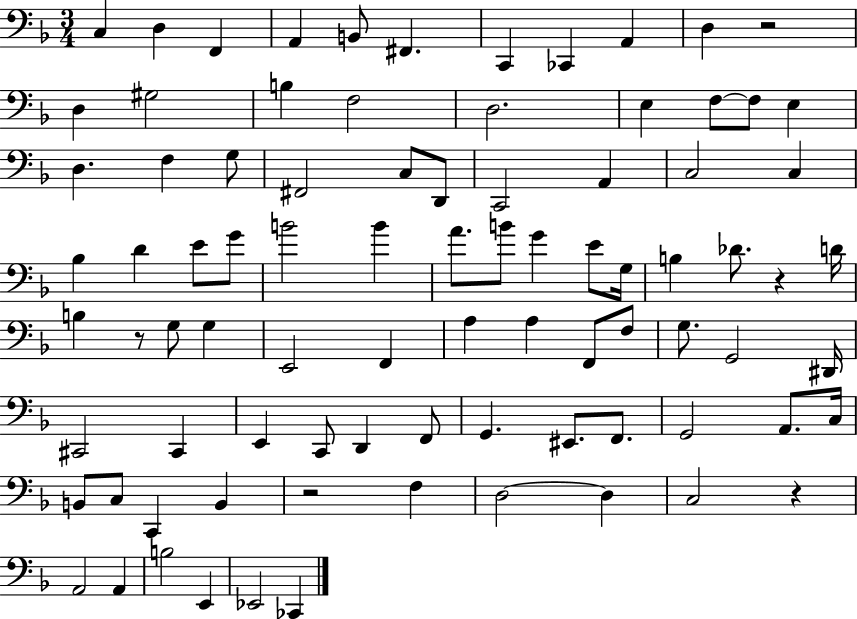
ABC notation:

X:1
T:
M:3/4
L:1/8
K:F clef=bass
C,2 D,2 F,,2 | A,,2 =B,, ^F,,3 | C,,2 _C,,2 A,,2 | D,2 z4 |
D,2 ^G,4 | =B,2 F,4 | D,6 | E,2 F,- F, E,2 |
D,3 F,2 G, | ^F,,4 C, D,, | C,,4 A,,2 | C,4 C,2 |
B,2 D2 E G | =B4 =B2 | A3/2 =B G2 E G,/2 | =B,2 _D3/2 z2 =D/2 |
=B,2 z G, G,2 | E,,4 F,,2 | A,2 A,2 F,, F, | G,3/2 G,,4 ^D,,/2 |
^C,,4 ^C,,2 | E,,2 C,, D,,2 F,, | G,,3 ^E,,3/2 F,,3/2 | G,,4 A,,3/2 C,/2 |
=B,, C, C,,2 =B,,2 | z4 F,2 | D,4- D,2 | C,4 z2 |
A,,4 A,,2 | =B,4 E,,2 | _E,,4 _C,,2 |]